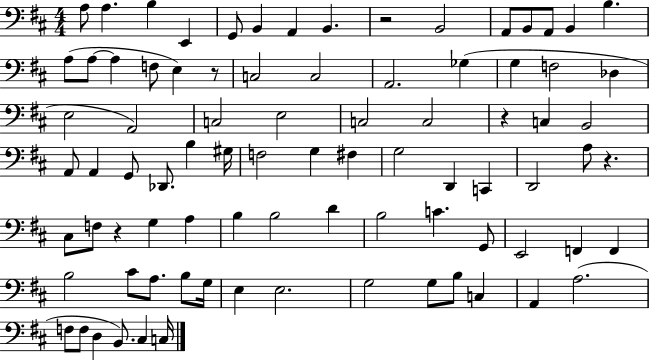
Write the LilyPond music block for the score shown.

{
  \clef bass
  \numericTimeSignature
  \time 4/4
  \key d \major
  a8 a4. b4 e,4 | g,8 b,4 a,4 b,4. | r2 b,2 | a,8 b,8 a,8 b,4 b4. | \break a8( a8~ a4 f8 e4) r8 | c2 c2 | a,2. ges4( | g4 f2 des4 | \break e2 a,2) | c2 e2 | c2 c2 | r4 c4 b,2 | \break a,8 a,4 g,8 des,8. b4 gis16 | f2 g4 fis4 | g2 d,4 c,4 | d,2 a8 r4. | \break cis8 f8 r4 g4 a4 | b4 b2 d'4 | b2 c'4. g,8 | e,2 f,4 f,4 | \break b2 cis'8 a8. b8 g16 | e4 e2. | g2 g8 b8 c4 | a,4 a2.( | \break f8 f8 d4 b,8.) cis4 c16 | \bar "|."
}